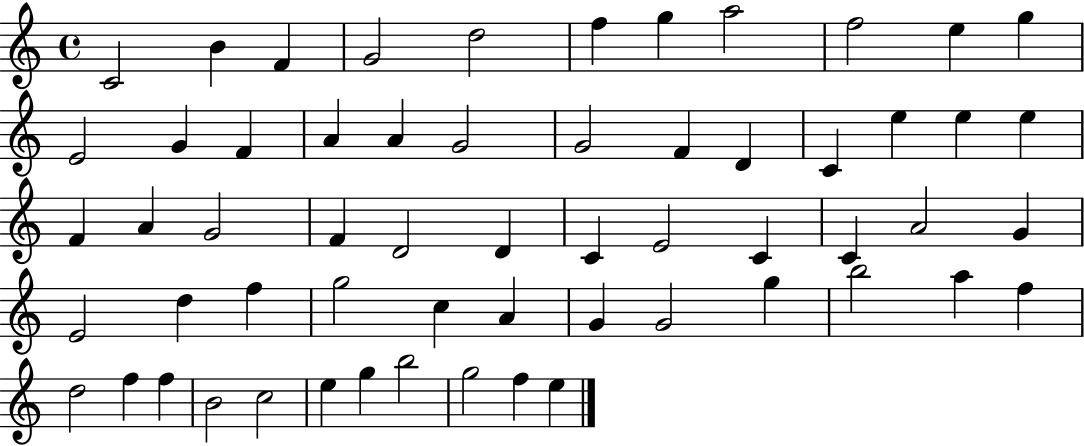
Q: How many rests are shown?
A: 0